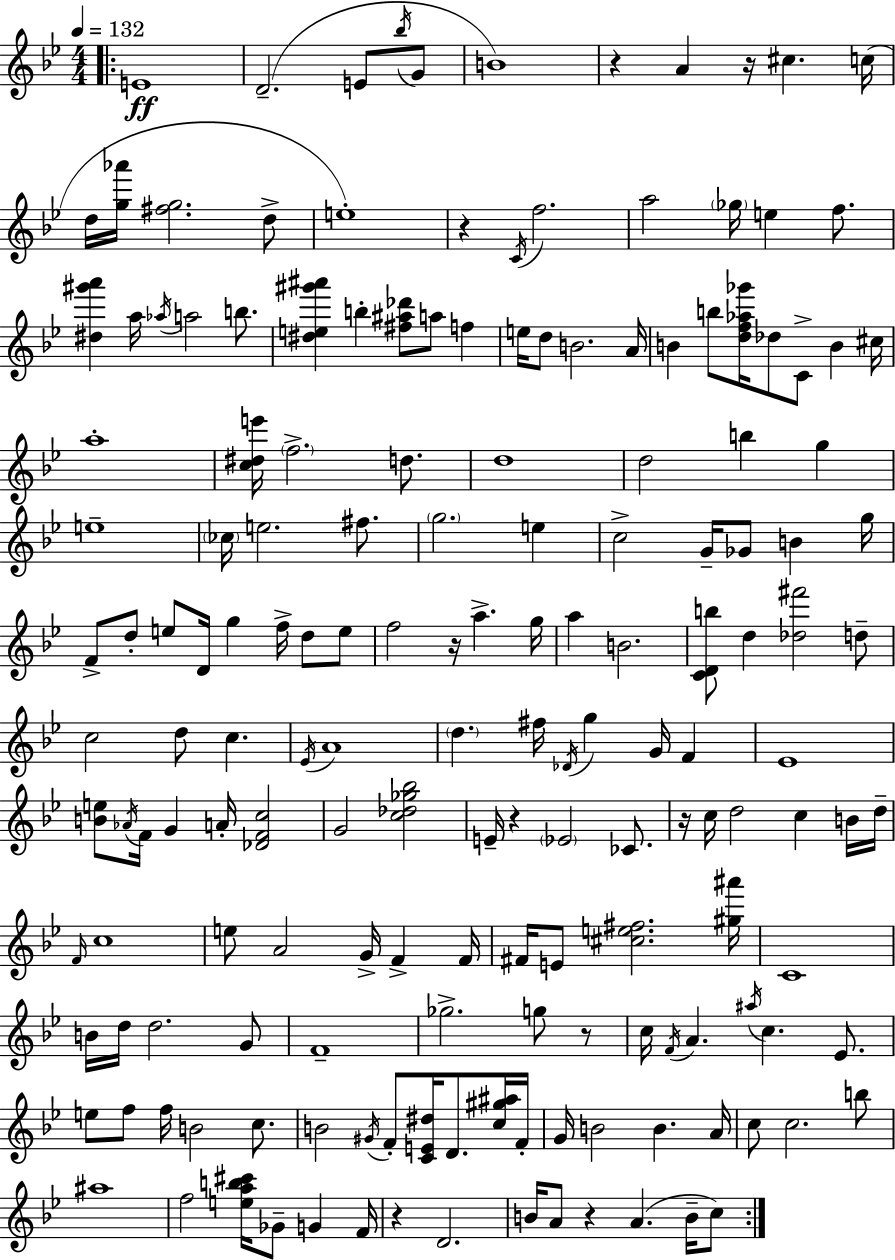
{
  \clef treble
  \numericTimeSignature
  \time 4/4
  \key g \minor
  \tempo 4 = 132
  \repeat volta 2 { \bar ".|:" e'1\ff | d'2.--( e'8 \acciaccatura { bes''16 } g'8 | b'1) | r4 a'4 r16 cis''4. c''16( | \break d''16 <g'' aes'''>16 <fis'' g''>2. d''8-> | e''1-.) | r4 \acciaccatura { c'16 } f''2. | a''2 \parenthesize ges''16 e''4 f''8. | \break <dis'' gis''' a'''>4 a''16 \acciaccatura { aes''16 } a''2 b''8. | <dis'' e'' gis''' ais'''>4 b''4-. <fis'' ais'' des'''>8 a''8 f''4 | e''16 d''8 b'2. a'16 | b'4 b''8 <d'' f'' aes'' ges'''>16 des''8 c'8-> b'4 cis''16 | \break a''1-. | <c'' dis'' e'''>16 \parenthesize f''2.-> d''8. | d''1 | d''2 b''4 g''4 | \break e''1-- | \parenthesize ces''16 e''2. fis''8. | \parenthesize g''2. e''4 | c''2-> g'16-- ges'8 b'4 g''16 | \break f'8-> d''8-. e''8 d'16 g''4 f''16-> d''8 e''8 | f''2 r16 a''4.-> g''16 | a''4 b'2. | <c' d' b''>8 d''4 <des'' fis'''>2 d''8-- | \break c''2 d''8 c''4. | \acciaccatura { ees'16 } a'1 | \parenthesize d''4. fis''16 \acciaccatura { des'16 } g''4 g'16 f'4 | ees'1 | \break <b' e''>8 \acciaccatura { aes'16 } f'16 g'4 a'16-. <des' f' c''>2 | g'2 <c'' des'' ges'' bes''>2 | e'16-- r4 \parenthesize ees'2 ces'8. | r16 c''16 d''2 c''4 b'16 d''16-- | \break \grace { f'16 } c''1 | e''8 a'2 g'16-> f'4-> f'16 | fis'16 e'8 <cis'' e'' fis''>2. <gis'' ais'''>16 | c'1 | \break b'16 d''16 d''2. g'8 | f'1-- | ges''2.-> g''8 r8 | c''16 \acciaccatura { f'16 } a'4. \acciaccatura { ais''16 } c''4. ees'8. | \break e''8 f''8 f''16 b'2 c''8. | b'2 \acciaccatura { gis'16 } f'8-. <c' e' dis''>16 d'8. <c'' gis'' ais''>16 f'16-. | g'16 b'2 b'4. a'16 | c''8 c''2. b''8 | \break ais''1 | f''2 <e'' a'' b'' cis'''>16 ges'8-- g'4 f'16 | r4 d'2. | b'16 a'8 r4 a'4.( b'16-- c''8) | \break }
}